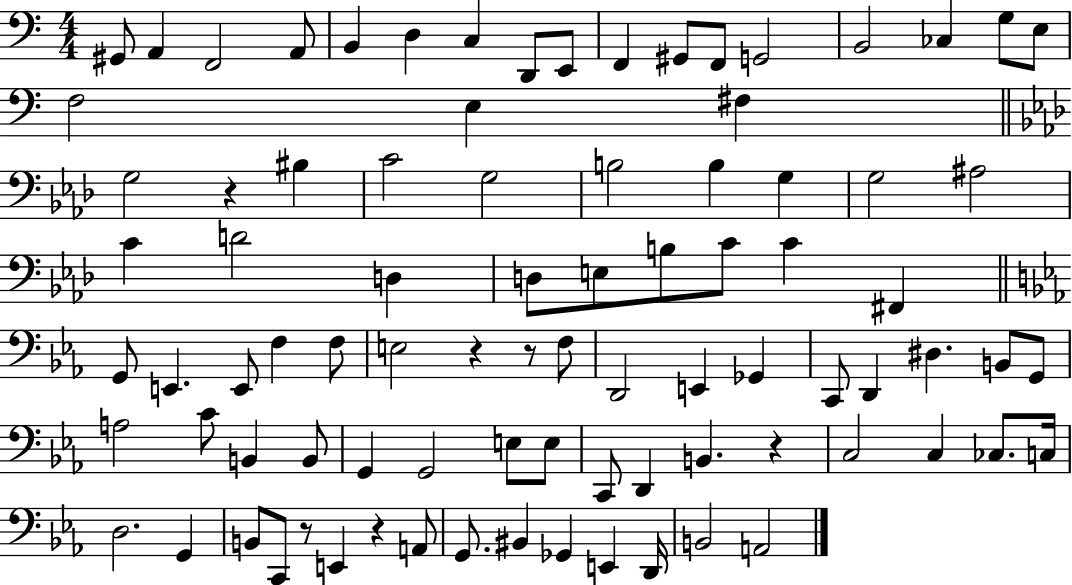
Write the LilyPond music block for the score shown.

{
  \clef bass
  \numericTimeSignature
  \time 4/4
  \key c \major
  gis,8 a,4 f,2 a,8 | b,4 d4 c4 d,8 e,8 | f,4 gis,8 f,8 g,2 | b,2 ces4 g8 e8 | \break f2 e4 fis4 | \bar "||" \break \key aes \major g2 r4 bis4 | c'2 g2 | b2 b4 g4 | g2 ais2 | \break c'4 d'2 d4 | d8 e8 b8 c'8 c'4 fis,4 | \bar "||" \break \key c \minor g,8 e,4. e,8 f4 f8 | e2 r4 r8 f8 | d,2 e,4 ges,4 | c,8 d,4 dis4. b,8 g,8 | \break a2 c'8 b,4 b,8 | g,4 g,2 e8 e8 | c,8 d,4 b,4. r4 | c2 c4 ces8. c16 | \break d2. g,4 | b,8 c,8 r8 e,4 r4 a,8 | g,8. bis,4 ges,4 e,4 d,16 | b,2 a,2 | \break \bar "|."
}